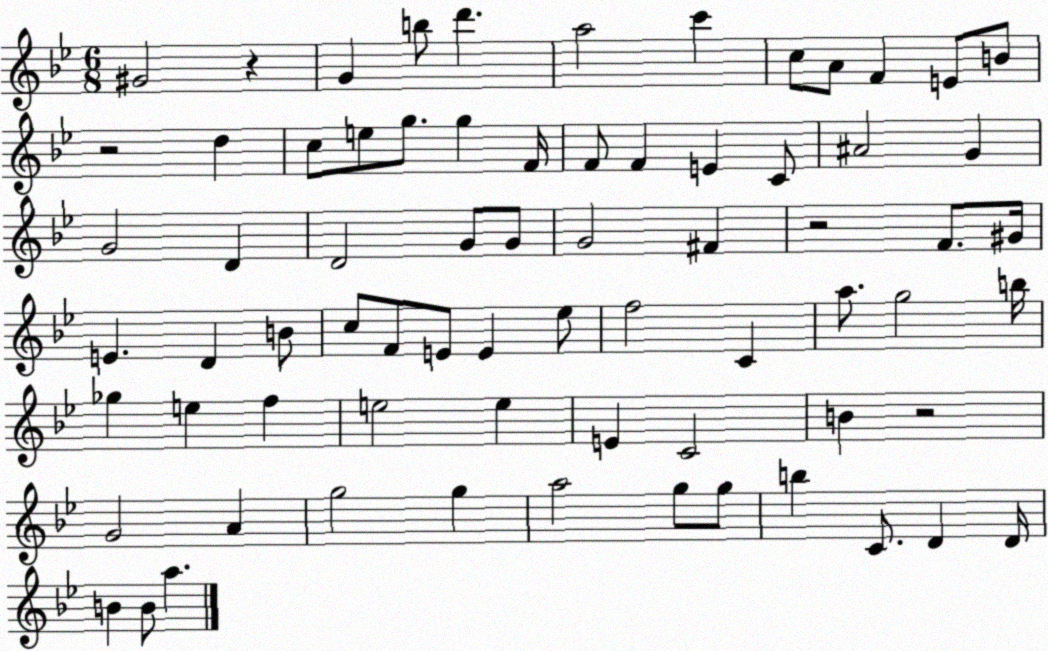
X:1
T:
M:6/8
L:1/8
K:Bb
^G4 z2 | G2 =b d'3 | a4 c'2 | c A F2 =E =B |
z4 d2 | c =e g3/2 g2 F/2 | F F2 =E2 C | ^A4 G2 |
G4 D2 | D4 G G | G4 ^F2 | z4 F3/2 ^G/2 |
=E3 D2 =B | c F =E =E2 _e | f4 C2 | a3/2 g4 =b/2 |
_g2 =e2 f2 | =e4 =e2 | =E2 C4 | =B2 z4 |
G4 A2 | g4 g2 | a4 g g | =b2 C3/2 D2 D/2 |
=B2 =B a3 |]